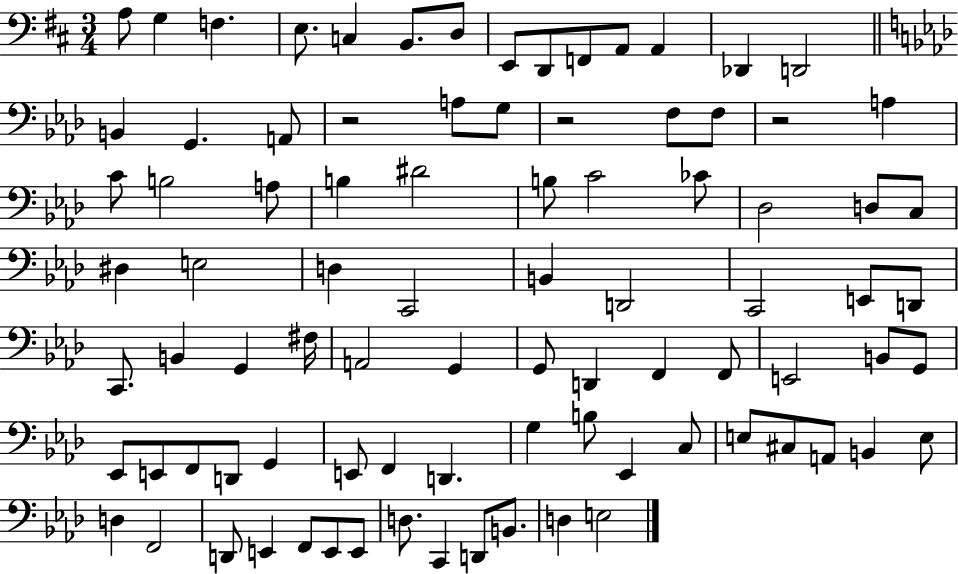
A3/e G3/q F3/q. E3/e. C3/q B2/e. D3/e E2/e D2/e F2/e A2/e A2/q Db2/q D2/h B2/q G2/q. A2/e R/h A3/e G3/e R/h F3/e F3/e R/h A3/q C4/e B3/h A3/e B3/q D#4/h B3/e C4/h Cb4/e Db3/h D3/e C3/e D#3/q E3/h D3/q C2/h B2/q D2/h C2/h E2/e D2/e C2/e. B2/q G2/q F#3/s A2/h G2/q G2/e D2/q F2/q F2/e E2/h B2/e G2/e Eb2/e E2/e F2/e D2/e G2/q E2/e F2/q D2/q. G3/q B3/e Eb2/q C3/e E3/e C#3/e A2/e B2/q E3/e D3/q F2/h D2/e E2/q F2/e E2/e E2/e D3/e. C2/q D2/e B2/e. D3/q E3/h